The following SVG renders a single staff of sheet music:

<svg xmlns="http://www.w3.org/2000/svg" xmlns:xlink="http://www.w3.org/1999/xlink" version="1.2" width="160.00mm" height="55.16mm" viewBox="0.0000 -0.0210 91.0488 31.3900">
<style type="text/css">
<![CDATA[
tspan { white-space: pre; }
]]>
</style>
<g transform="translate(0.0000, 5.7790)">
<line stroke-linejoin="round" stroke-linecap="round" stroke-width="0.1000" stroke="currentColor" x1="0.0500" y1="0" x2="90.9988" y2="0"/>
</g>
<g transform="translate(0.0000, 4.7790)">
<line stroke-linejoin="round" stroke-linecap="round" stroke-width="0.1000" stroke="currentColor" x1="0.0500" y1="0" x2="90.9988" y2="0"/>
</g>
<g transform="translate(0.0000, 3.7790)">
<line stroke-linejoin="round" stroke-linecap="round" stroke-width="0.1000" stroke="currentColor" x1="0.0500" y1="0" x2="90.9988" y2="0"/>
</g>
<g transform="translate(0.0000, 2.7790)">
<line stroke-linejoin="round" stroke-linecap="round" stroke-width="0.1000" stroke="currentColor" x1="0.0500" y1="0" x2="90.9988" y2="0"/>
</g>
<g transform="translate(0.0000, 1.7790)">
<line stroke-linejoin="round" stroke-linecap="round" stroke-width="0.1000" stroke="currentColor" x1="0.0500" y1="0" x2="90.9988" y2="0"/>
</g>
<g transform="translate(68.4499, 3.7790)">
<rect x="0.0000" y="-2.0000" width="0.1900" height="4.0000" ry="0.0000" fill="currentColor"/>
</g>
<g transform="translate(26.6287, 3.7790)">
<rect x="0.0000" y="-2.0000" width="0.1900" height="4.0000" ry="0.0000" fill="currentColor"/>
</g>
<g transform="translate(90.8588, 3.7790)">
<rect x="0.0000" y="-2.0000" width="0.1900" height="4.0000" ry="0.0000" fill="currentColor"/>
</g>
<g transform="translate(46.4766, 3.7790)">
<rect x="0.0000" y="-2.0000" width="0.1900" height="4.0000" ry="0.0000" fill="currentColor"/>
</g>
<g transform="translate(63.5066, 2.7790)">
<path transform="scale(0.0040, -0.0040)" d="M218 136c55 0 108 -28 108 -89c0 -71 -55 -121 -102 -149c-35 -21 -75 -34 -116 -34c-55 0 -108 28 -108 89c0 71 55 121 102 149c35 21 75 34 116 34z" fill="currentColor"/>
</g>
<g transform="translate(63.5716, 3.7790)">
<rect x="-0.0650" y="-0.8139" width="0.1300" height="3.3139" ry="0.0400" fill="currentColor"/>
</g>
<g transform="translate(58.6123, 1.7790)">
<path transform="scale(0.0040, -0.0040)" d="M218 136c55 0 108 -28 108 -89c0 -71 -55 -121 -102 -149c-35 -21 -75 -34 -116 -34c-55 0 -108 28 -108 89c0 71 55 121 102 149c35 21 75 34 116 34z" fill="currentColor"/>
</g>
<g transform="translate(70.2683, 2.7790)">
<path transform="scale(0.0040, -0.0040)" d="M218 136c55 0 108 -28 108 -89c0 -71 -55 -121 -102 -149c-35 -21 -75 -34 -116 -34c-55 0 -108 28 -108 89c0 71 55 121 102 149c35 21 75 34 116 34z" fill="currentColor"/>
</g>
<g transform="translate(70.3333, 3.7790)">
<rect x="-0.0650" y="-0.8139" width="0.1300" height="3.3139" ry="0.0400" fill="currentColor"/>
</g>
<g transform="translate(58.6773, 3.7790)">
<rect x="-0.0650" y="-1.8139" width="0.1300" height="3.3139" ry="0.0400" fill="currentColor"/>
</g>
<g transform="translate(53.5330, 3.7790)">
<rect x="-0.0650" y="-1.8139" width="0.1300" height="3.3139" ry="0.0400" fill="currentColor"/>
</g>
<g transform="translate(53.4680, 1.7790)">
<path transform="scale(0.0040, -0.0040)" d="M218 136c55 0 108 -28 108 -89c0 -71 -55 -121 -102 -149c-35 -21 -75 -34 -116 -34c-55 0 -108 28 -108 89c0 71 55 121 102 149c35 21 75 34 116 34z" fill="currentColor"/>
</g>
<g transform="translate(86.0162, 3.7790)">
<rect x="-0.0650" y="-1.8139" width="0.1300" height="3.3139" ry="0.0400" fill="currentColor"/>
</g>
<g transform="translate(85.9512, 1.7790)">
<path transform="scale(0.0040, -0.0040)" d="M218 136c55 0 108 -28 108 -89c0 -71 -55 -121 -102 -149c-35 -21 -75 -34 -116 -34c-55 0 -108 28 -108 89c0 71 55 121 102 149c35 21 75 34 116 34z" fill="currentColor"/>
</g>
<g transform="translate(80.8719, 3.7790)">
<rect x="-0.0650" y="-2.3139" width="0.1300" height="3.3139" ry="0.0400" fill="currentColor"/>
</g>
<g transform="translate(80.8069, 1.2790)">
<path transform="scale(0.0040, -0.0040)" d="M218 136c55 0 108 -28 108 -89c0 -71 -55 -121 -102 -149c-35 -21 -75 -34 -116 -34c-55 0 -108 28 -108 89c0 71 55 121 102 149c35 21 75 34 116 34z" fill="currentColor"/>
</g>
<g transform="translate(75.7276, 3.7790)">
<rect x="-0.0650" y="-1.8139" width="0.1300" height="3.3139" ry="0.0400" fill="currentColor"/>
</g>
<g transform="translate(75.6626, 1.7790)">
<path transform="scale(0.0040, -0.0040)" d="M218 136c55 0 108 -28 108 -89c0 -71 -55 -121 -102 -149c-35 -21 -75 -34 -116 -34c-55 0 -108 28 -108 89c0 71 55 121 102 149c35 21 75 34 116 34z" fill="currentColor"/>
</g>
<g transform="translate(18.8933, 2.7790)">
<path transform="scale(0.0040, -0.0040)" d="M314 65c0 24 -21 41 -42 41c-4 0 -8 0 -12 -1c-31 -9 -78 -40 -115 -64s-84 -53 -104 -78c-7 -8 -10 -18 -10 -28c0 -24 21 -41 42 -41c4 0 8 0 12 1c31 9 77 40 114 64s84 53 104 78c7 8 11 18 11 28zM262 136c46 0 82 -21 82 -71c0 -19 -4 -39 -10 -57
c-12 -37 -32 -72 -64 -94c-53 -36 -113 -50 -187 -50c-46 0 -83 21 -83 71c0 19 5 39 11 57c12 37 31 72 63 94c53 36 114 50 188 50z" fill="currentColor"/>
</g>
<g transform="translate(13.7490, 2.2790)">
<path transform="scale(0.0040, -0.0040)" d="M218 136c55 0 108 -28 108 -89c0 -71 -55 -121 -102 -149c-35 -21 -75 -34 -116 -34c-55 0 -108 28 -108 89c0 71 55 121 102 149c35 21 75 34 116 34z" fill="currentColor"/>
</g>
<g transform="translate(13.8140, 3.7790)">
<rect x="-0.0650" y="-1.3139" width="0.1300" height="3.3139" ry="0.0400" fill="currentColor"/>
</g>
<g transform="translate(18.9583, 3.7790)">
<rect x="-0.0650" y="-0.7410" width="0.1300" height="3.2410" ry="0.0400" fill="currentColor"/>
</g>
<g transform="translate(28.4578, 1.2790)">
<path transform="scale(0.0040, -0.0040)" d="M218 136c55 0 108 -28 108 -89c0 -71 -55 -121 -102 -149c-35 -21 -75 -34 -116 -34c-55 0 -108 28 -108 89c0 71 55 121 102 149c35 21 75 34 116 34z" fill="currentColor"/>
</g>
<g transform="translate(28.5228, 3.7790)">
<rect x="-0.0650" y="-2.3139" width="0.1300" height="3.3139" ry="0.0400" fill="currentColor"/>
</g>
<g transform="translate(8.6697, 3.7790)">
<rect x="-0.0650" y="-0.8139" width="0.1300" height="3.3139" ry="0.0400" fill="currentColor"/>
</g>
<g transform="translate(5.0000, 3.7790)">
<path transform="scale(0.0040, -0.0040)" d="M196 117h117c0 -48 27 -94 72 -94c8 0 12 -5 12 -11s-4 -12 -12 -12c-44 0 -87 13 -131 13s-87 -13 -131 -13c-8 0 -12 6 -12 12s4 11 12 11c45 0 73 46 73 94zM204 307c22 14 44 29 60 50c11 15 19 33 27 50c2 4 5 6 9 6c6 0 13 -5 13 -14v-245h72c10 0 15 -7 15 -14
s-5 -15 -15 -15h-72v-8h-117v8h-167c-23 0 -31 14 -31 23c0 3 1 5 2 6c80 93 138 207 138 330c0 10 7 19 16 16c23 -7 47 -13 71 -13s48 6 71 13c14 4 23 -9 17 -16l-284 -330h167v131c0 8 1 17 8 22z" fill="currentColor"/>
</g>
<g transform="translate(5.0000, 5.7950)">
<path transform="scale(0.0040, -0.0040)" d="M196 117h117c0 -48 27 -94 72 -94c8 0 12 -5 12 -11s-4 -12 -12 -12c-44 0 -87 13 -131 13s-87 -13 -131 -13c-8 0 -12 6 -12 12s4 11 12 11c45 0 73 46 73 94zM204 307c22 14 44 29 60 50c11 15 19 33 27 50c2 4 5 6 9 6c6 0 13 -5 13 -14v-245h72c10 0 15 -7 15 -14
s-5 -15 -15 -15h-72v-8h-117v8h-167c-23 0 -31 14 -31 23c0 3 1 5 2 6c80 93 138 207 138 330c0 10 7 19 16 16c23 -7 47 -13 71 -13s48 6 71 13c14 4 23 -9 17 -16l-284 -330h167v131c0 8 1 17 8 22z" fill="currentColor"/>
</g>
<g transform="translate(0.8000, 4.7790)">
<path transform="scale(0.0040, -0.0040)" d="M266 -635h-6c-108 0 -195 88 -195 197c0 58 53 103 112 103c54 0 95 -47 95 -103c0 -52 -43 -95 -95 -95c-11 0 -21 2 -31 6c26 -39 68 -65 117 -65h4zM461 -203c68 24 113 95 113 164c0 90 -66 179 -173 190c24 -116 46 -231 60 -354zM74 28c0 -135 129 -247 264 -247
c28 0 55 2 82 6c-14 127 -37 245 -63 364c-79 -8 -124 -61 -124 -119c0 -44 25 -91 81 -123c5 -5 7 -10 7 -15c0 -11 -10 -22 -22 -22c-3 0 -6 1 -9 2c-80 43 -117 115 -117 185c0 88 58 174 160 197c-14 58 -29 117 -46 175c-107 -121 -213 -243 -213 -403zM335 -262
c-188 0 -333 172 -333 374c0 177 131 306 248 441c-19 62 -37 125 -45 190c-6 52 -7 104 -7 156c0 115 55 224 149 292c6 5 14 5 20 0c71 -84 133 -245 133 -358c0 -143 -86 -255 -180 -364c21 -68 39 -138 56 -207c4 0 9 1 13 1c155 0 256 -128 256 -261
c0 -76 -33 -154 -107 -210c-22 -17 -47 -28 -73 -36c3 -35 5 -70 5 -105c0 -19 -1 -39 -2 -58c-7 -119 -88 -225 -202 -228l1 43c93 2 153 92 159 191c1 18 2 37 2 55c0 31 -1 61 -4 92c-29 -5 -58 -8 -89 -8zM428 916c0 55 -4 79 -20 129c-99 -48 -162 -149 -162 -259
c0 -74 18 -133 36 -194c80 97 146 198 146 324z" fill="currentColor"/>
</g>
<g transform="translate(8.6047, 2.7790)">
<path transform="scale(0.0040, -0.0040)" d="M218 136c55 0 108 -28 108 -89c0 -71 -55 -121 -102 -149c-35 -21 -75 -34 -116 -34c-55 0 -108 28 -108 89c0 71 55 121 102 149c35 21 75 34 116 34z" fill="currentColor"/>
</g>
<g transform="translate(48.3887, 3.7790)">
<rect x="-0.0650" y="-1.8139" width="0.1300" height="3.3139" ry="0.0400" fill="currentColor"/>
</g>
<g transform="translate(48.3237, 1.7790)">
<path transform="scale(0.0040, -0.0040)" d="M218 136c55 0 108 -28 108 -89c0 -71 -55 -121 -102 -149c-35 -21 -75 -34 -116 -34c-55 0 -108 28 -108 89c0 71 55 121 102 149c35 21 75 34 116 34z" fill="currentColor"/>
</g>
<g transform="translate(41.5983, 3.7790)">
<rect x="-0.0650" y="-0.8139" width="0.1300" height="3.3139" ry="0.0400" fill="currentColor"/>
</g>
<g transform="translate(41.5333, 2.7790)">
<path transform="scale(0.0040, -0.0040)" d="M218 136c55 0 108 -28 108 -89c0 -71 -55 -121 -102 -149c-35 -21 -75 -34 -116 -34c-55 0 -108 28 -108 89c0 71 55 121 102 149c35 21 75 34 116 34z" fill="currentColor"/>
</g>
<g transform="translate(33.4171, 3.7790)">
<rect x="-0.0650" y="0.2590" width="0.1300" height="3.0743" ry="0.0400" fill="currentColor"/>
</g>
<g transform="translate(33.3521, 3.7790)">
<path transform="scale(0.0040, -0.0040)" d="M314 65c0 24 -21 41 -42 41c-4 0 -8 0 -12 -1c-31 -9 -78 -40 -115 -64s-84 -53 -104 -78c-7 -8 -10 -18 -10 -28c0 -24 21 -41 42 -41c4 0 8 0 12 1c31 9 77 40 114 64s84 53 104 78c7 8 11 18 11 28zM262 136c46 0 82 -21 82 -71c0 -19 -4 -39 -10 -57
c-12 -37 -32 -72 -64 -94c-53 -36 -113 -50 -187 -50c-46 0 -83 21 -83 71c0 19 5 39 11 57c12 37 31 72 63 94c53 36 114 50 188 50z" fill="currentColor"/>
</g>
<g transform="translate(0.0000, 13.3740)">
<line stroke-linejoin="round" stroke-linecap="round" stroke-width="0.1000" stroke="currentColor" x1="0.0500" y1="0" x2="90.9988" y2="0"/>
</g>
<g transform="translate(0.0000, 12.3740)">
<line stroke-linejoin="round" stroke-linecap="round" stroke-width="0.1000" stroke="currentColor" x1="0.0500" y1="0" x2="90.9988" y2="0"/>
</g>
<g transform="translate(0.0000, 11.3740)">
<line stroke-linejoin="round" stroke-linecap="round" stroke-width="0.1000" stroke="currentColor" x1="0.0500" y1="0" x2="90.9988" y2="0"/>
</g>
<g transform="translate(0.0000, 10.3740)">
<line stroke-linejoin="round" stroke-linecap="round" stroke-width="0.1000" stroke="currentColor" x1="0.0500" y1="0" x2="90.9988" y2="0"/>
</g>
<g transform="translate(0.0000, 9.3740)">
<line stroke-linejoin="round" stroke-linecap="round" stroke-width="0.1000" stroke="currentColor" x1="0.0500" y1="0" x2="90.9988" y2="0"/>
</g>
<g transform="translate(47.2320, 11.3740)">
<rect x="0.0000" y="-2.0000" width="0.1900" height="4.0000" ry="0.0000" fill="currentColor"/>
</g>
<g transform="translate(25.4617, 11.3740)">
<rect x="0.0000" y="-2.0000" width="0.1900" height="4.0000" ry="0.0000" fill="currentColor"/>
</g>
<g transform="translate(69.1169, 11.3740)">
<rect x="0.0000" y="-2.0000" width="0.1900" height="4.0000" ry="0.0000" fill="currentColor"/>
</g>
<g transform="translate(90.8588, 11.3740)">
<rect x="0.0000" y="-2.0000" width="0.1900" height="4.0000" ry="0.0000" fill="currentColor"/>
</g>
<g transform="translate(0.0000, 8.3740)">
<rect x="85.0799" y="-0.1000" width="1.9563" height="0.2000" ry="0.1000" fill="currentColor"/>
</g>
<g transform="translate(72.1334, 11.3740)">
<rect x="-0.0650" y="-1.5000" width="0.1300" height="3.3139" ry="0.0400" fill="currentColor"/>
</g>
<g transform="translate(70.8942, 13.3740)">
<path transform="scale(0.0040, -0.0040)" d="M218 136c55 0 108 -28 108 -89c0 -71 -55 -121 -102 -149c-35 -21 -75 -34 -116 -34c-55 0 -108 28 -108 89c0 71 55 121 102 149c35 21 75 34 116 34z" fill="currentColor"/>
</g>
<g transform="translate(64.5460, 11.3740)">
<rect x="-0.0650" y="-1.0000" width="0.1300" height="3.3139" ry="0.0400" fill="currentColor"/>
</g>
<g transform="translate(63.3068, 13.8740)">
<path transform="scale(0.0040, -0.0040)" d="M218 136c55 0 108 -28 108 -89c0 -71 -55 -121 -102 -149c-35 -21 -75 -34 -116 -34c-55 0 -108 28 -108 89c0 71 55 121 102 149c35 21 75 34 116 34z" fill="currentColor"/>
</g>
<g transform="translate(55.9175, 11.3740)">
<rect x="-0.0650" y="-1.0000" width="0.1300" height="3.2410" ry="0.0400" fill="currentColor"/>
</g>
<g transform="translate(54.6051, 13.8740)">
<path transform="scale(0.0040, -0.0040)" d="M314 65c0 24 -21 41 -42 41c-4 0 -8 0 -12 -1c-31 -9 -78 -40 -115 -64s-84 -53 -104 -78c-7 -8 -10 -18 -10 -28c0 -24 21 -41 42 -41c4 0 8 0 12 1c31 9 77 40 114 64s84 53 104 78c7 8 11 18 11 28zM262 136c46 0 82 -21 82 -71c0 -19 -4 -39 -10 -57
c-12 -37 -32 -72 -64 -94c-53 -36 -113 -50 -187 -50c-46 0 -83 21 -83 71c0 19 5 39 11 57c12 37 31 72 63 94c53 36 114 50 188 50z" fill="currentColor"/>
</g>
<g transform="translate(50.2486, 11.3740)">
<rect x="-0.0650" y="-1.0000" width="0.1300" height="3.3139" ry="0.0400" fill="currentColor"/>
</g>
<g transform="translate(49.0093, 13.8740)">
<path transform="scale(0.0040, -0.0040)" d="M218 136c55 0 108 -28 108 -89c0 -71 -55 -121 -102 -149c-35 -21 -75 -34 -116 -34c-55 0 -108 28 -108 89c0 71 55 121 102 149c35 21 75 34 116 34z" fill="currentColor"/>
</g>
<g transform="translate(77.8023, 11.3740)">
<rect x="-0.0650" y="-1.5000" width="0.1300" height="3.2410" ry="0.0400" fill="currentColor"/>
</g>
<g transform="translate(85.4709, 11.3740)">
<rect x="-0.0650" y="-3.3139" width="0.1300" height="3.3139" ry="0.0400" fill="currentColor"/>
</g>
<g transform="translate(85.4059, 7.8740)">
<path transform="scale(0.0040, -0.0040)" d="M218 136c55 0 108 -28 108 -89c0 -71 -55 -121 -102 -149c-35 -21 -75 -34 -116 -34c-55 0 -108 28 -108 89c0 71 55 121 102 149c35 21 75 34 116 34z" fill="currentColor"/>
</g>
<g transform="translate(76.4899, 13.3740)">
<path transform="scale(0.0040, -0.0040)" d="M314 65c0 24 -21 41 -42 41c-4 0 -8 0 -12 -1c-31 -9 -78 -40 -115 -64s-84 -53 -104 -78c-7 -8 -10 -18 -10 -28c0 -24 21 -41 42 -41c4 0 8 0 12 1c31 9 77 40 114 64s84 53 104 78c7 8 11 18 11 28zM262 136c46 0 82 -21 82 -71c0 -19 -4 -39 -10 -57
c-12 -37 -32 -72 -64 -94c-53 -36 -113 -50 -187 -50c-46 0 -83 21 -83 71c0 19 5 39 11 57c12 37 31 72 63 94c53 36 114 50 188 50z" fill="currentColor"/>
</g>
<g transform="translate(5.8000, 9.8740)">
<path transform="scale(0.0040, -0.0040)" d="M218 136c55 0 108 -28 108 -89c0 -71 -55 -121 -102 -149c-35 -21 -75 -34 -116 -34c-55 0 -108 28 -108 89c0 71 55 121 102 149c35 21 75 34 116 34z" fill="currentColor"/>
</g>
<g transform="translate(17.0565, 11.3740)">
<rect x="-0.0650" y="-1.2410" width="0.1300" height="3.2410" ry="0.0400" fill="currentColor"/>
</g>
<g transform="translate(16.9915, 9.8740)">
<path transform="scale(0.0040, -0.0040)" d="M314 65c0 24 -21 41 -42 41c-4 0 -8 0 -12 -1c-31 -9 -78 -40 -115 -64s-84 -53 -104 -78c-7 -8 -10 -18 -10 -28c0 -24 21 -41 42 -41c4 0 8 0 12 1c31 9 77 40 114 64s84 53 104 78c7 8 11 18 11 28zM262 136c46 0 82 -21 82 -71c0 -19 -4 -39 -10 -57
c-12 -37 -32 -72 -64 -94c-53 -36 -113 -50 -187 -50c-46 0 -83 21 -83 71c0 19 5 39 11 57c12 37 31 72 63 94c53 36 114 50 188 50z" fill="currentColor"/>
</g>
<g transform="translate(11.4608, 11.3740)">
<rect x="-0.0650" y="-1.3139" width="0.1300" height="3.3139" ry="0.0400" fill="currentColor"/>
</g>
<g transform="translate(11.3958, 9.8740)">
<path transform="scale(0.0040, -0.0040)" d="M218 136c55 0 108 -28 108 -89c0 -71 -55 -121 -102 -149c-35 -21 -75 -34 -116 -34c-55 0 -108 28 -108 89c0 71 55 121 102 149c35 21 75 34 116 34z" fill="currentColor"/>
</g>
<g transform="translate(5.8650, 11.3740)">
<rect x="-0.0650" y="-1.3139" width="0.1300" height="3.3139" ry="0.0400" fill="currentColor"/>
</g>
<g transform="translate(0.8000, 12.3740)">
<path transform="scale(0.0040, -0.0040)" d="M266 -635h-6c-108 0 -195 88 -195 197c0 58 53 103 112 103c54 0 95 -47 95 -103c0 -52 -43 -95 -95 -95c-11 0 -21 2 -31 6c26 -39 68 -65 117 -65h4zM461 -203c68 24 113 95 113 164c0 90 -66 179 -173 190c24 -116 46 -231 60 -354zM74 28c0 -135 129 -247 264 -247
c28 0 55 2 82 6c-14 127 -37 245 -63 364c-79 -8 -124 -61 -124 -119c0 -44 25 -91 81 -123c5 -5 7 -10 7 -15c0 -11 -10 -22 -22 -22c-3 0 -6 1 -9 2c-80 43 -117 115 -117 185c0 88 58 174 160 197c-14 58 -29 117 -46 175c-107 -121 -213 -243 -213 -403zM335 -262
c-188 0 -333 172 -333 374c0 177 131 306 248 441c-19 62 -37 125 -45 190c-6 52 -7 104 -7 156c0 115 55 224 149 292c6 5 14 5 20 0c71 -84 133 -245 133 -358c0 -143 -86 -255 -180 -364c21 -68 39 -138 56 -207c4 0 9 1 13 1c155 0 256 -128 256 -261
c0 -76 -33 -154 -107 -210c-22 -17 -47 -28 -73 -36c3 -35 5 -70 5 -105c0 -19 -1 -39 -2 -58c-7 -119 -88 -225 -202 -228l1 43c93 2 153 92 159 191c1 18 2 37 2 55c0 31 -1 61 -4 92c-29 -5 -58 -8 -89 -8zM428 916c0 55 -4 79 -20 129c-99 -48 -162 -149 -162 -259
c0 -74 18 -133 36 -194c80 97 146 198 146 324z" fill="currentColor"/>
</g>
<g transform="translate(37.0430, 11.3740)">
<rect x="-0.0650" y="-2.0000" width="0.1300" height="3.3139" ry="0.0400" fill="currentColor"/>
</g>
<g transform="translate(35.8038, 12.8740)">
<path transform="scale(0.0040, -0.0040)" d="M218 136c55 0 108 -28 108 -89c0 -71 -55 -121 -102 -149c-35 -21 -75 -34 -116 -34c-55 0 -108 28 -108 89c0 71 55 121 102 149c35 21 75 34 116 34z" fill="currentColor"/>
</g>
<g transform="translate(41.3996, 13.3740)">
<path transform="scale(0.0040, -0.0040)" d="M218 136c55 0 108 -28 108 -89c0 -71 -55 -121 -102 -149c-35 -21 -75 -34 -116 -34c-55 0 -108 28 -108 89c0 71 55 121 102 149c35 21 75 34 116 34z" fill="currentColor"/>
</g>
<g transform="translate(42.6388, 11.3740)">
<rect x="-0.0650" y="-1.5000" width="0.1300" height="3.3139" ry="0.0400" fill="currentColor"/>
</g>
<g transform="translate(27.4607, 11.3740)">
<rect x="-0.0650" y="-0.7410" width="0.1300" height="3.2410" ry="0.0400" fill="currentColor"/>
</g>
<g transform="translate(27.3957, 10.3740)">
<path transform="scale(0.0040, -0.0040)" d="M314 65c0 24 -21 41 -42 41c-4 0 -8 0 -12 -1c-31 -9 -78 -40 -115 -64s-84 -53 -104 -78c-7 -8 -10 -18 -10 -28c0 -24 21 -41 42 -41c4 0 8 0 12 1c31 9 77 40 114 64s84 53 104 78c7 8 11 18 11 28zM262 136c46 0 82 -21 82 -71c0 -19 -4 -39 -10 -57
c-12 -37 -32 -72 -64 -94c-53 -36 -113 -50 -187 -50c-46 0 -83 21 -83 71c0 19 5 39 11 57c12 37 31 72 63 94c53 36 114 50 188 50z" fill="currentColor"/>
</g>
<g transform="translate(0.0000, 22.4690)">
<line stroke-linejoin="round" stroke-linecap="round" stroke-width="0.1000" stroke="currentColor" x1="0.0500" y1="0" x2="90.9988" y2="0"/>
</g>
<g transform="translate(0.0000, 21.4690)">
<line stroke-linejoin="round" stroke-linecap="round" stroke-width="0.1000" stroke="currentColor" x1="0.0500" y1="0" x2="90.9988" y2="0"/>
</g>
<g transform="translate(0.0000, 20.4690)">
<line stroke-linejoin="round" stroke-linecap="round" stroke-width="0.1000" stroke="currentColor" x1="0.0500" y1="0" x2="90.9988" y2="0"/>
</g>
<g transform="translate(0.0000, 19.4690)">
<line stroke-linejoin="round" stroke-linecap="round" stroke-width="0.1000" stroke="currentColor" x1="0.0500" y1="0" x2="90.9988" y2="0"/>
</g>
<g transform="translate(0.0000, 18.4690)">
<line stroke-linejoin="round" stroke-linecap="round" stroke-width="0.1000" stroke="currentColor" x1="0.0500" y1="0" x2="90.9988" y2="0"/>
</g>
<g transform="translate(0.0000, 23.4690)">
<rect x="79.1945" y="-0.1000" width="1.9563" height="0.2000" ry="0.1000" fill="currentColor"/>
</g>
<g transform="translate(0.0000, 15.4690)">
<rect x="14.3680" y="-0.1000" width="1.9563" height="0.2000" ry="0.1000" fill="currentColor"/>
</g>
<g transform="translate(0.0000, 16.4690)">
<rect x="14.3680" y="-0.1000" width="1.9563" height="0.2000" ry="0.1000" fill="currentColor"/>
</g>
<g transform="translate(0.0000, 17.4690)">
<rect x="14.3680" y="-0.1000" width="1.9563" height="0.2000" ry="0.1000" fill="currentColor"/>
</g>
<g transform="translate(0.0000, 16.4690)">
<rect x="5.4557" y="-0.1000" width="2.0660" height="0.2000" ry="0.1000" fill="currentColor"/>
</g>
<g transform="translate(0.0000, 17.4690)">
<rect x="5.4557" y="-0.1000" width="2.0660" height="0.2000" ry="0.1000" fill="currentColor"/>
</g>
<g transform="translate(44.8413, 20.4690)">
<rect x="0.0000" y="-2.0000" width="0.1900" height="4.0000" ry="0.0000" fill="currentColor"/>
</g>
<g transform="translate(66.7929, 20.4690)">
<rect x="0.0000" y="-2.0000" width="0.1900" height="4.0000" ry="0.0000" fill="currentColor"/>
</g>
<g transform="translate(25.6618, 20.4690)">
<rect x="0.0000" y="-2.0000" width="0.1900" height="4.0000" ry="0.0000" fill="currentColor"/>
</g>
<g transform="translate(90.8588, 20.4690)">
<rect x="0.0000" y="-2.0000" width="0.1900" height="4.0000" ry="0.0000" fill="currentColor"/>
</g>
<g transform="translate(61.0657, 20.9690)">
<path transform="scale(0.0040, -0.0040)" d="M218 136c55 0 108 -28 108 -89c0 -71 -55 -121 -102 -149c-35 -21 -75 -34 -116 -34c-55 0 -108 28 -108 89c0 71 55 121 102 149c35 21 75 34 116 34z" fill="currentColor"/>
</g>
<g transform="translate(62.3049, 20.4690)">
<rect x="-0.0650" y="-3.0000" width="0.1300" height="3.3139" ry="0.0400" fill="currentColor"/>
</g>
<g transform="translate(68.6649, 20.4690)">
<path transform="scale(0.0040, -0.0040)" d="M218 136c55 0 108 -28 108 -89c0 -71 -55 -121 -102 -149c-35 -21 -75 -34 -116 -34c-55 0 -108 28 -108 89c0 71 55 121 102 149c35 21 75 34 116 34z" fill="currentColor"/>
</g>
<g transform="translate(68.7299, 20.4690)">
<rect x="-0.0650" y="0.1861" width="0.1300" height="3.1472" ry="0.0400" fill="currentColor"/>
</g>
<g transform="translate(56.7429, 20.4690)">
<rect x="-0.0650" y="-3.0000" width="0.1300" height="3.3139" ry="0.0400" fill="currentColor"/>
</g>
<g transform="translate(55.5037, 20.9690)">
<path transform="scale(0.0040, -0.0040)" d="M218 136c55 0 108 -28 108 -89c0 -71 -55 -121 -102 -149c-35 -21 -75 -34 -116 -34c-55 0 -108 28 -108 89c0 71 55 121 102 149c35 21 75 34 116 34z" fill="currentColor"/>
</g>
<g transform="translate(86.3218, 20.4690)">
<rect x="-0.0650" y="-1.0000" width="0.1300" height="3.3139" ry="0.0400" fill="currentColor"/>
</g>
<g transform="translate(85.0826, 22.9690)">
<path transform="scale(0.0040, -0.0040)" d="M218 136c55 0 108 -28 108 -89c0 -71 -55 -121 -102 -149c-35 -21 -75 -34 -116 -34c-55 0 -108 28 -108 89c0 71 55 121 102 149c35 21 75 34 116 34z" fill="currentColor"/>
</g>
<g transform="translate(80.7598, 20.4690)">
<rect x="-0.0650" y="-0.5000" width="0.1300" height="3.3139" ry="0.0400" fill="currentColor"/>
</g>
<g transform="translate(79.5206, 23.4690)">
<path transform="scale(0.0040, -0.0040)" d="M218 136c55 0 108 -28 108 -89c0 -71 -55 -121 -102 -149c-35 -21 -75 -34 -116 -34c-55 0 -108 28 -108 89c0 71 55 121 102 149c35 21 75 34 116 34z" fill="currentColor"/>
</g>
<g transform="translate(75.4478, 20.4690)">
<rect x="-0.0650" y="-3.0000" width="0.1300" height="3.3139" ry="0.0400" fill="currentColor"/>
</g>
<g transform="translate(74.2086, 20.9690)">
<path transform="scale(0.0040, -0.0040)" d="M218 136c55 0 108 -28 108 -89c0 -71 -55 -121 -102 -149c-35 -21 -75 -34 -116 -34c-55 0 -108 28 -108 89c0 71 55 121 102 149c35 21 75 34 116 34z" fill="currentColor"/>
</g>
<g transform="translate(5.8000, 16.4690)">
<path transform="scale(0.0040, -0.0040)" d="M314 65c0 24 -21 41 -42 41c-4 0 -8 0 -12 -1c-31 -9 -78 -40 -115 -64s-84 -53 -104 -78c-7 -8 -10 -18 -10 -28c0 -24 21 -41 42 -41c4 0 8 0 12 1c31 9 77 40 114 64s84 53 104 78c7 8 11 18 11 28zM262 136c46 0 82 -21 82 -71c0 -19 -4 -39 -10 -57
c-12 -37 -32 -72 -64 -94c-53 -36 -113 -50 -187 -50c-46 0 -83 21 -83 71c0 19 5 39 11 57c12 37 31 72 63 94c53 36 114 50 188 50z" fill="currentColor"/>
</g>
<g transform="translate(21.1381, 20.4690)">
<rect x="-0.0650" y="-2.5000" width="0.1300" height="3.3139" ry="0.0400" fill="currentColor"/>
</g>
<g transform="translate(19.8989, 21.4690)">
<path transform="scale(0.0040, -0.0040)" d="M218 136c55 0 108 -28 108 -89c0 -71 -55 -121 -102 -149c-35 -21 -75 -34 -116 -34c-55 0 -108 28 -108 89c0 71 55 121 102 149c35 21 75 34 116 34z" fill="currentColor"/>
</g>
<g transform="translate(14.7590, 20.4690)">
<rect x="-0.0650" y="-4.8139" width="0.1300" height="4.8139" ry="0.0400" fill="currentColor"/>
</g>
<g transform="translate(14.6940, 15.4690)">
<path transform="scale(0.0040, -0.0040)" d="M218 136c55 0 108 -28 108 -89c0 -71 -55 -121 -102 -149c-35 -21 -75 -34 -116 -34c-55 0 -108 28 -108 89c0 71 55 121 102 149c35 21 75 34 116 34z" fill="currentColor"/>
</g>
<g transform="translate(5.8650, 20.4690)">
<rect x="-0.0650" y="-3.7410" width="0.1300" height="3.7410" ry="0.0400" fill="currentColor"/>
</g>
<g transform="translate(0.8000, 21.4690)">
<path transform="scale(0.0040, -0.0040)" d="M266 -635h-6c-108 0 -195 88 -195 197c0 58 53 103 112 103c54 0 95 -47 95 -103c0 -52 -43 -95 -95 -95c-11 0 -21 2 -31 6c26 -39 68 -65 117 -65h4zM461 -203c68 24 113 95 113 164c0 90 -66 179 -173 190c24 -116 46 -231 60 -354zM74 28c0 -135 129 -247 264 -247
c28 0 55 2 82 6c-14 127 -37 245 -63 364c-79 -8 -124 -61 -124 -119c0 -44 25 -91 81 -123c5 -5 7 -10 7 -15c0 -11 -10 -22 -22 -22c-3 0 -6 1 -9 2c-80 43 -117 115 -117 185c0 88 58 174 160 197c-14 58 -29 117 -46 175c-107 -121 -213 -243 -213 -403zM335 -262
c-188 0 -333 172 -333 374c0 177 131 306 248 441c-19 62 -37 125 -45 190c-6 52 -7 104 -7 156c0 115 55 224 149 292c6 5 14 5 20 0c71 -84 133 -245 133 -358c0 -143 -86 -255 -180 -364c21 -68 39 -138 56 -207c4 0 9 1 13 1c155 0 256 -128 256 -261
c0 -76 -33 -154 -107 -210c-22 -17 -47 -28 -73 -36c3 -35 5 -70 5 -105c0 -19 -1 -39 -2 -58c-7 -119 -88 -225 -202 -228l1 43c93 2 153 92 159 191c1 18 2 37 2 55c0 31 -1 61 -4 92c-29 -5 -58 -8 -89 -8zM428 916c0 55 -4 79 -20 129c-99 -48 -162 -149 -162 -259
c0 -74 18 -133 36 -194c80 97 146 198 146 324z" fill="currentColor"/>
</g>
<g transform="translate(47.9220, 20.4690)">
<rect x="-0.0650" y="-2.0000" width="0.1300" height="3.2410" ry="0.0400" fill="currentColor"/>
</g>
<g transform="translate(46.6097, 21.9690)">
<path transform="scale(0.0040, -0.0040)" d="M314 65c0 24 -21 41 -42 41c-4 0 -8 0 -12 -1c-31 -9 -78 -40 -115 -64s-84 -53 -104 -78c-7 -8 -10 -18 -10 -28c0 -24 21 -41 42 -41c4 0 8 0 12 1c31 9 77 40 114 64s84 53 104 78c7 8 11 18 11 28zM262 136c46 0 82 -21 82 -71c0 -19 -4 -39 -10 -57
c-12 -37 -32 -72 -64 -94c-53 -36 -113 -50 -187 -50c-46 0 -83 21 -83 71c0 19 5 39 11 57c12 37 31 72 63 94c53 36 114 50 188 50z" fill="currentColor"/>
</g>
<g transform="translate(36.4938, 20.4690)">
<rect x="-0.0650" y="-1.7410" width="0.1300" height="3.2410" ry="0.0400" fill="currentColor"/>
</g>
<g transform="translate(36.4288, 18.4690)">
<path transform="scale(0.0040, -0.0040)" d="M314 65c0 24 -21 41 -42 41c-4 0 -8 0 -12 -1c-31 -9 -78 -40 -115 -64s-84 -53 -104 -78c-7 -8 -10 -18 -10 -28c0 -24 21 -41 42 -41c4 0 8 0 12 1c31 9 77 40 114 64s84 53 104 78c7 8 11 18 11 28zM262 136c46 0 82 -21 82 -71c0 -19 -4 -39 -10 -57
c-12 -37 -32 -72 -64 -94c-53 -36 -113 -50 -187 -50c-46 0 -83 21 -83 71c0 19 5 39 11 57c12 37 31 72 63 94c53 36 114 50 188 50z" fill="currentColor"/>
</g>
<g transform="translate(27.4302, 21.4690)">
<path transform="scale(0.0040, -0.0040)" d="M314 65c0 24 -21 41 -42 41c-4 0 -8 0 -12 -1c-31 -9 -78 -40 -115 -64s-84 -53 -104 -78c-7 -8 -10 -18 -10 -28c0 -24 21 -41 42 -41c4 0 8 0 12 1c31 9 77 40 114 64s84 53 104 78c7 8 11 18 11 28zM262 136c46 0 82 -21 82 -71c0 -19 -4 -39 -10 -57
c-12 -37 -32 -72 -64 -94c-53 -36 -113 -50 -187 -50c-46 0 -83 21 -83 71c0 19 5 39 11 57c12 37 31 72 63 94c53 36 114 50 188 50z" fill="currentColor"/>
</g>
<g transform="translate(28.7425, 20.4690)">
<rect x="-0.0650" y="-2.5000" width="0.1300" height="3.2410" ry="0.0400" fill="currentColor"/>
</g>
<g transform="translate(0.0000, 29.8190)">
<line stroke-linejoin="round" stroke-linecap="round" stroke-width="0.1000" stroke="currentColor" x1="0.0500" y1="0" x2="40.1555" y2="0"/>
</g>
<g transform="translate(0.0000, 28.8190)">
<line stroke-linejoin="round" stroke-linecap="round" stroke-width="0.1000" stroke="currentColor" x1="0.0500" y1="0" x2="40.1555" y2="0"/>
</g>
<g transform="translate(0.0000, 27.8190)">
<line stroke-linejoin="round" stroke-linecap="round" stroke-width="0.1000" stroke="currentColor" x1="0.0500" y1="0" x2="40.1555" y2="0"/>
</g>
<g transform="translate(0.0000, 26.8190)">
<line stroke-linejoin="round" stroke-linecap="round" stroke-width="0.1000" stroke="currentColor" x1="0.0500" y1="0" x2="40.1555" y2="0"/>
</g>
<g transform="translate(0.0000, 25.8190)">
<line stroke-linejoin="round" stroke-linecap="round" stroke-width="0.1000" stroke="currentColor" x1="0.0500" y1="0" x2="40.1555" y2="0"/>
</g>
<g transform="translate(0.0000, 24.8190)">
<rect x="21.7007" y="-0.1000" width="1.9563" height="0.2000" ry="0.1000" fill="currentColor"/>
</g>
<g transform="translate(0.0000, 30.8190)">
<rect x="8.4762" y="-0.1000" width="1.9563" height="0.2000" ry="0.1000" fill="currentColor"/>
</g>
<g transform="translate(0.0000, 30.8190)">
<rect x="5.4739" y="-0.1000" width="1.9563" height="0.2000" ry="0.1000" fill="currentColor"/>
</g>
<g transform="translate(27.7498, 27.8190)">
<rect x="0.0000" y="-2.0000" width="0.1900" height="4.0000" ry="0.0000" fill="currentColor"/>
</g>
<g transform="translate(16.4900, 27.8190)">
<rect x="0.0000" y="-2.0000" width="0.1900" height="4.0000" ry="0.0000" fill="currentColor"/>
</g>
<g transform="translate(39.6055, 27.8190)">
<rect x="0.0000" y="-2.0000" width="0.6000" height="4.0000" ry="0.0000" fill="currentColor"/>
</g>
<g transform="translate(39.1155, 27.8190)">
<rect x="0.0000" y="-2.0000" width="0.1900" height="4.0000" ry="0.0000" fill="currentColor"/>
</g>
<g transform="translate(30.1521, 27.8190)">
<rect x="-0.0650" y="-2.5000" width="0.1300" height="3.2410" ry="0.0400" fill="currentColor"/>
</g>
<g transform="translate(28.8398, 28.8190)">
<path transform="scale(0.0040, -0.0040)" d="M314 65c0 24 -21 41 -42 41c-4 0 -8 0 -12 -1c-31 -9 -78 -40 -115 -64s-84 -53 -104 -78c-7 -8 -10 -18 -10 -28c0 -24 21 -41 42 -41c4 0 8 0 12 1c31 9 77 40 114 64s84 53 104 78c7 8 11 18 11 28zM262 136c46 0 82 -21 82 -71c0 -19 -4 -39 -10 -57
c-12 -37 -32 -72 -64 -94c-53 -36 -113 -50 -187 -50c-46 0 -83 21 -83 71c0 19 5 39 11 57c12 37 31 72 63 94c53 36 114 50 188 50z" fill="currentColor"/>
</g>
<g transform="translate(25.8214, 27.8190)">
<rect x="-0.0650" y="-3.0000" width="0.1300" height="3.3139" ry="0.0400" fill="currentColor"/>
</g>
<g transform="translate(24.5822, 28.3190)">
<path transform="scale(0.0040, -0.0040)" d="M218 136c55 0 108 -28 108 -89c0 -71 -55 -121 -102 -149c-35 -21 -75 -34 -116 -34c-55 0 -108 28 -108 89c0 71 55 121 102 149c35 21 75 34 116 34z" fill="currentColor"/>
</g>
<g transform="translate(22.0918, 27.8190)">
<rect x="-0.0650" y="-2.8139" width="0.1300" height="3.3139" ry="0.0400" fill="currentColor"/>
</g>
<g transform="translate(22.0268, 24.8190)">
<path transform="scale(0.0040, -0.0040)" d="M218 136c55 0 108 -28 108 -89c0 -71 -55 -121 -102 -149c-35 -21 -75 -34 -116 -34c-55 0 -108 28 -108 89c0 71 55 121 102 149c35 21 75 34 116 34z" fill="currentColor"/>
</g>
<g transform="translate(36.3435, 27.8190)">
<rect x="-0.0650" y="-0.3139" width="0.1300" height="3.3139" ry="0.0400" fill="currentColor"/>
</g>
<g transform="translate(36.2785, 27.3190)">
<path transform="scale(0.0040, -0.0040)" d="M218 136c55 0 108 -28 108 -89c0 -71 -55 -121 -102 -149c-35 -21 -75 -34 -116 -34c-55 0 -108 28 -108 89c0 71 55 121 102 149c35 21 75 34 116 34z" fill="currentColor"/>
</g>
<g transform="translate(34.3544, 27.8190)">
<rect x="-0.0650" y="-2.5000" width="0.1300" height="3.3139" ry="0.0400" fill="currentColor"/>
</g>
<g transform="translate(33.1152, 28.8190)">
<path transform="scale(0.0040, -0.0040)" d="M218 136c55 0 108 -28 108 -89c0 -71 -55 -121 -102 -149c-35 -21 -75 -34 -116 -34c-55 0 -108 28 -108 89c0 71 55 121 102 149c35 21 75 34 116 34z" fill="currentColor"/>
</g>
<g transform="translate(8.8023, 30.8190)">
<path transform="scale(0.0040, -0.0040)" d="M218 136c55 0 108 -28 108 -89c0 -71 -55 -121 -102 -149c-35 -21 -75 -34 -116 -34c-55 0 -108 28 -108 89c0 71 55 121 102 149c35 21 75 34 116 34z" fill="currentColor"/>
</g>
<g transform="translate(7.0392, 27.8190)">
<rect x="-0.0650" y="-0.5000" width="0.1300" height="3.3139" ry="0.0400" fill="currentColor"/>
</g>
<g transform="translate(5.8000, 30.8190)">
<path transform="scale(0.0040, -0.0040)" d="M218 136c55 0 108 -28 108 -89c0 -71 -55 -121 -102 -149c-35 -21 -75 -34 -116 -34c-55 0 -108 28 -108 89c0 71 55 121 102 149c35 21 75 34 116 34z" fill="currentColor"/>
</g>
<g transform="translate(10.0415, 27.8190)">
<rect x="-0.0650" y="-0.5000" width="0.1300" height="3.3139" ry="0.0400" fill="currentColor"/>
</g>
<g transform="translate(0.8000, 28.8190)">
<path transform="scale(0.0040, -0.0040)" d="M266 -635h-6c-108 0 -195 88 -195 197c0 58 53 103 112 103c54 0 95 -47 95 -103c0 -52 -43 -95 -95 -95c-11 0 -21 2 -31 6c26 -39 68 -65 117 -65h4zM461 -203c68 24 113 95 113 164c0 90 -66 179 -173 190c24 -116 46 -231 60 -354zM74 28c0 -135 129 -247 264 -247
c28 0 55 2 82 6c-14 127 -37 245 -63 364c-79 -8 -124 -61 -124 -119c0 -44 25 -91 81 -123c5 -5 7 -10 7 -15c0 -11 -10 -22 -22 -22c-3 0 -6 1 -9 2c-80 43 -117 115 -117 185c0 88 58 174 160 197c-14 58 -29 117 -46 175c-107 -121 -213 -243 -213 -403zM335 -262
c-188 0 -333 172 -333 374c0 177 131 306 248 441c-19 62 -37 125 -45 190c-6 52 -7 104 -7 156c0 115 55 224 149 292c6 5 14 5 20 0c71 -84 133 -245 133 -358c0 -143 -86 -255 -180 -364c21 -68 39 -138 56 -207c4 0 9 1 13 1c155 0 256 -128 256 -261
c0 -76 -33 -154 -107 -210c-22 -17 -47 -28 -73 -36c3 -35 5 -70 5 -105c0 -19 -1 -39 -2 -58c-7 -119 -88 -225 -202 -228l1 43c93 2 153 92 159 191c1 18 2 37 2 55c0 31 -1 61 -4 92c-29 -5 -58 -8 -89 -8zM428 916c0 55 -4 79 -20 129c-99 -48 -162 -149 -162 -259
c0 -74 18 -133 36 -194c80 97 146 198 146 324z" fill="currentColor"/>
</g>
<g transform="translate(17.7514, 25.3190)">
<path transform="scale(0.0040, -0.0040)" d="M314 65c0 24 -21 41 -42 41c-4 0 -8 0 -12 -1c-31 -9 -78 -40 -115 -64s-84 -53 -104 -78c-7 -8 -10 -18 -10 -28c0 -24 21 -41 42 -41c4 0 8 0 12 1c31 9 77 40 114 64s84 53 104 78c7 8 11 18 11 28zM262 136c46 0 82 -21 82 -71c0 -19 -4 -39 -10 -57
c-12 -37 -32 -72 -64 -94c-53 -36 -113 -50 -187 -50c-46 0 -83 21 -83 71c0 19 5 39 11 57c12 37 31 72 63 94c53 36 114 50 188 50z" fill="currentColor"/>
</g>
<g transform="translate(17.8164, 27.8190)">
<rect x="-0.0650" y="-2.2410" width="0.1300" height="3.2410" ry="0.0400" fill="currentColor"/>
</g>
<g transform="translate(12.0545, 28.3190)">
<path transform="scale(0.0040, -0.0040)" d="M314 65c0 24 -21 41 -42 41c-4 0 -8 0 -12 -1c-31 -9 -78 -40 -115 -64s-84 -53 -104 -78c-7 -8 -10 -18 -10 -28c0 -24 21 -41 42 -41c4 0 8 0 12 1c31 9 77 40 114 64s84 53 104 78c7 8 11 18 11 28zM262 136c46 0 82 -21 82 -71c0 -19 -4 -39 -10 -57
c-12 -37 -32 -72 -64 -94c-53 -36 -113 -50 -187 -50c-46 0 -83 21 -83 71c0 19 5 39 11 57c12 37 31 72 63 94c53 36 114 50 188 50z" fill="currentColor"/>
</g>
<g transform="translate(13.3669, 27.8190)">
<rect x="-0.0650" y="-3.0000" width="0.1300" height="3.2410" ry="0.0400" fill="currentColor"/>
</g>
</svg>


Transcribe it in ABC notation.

X:1
T:
M:4/4
L:1/8
K:C
d2 e2 d4 | g2 B4 d2 | f2 f2 f2 d2 | d2 f2 g2 f2 |
e2 e2 e4 | d4 F2 E2 | D2 D4 D2 | E2 E4 b2 |
c'4 e'2 G2 | G4 f4 | F4 A2 A2 | B2 A2 C2 D2 |
C2 C2 A4 | g4 a2 A2 | G4 G2 c2 |]